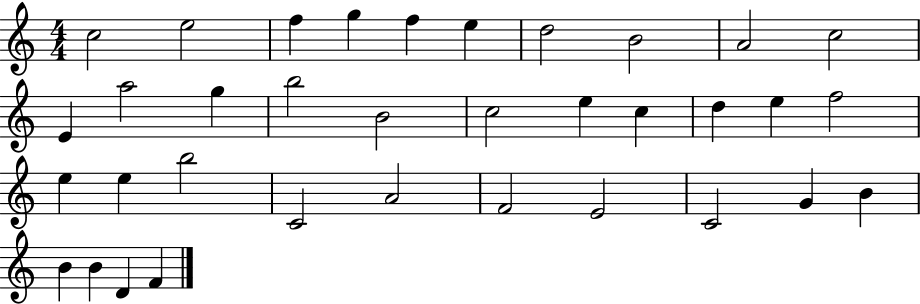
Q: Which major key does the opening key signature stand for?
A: C major